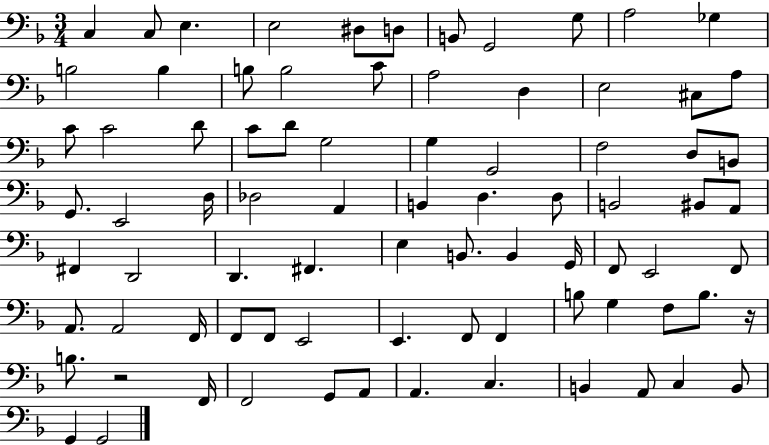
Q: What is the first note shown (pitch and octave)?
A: C3